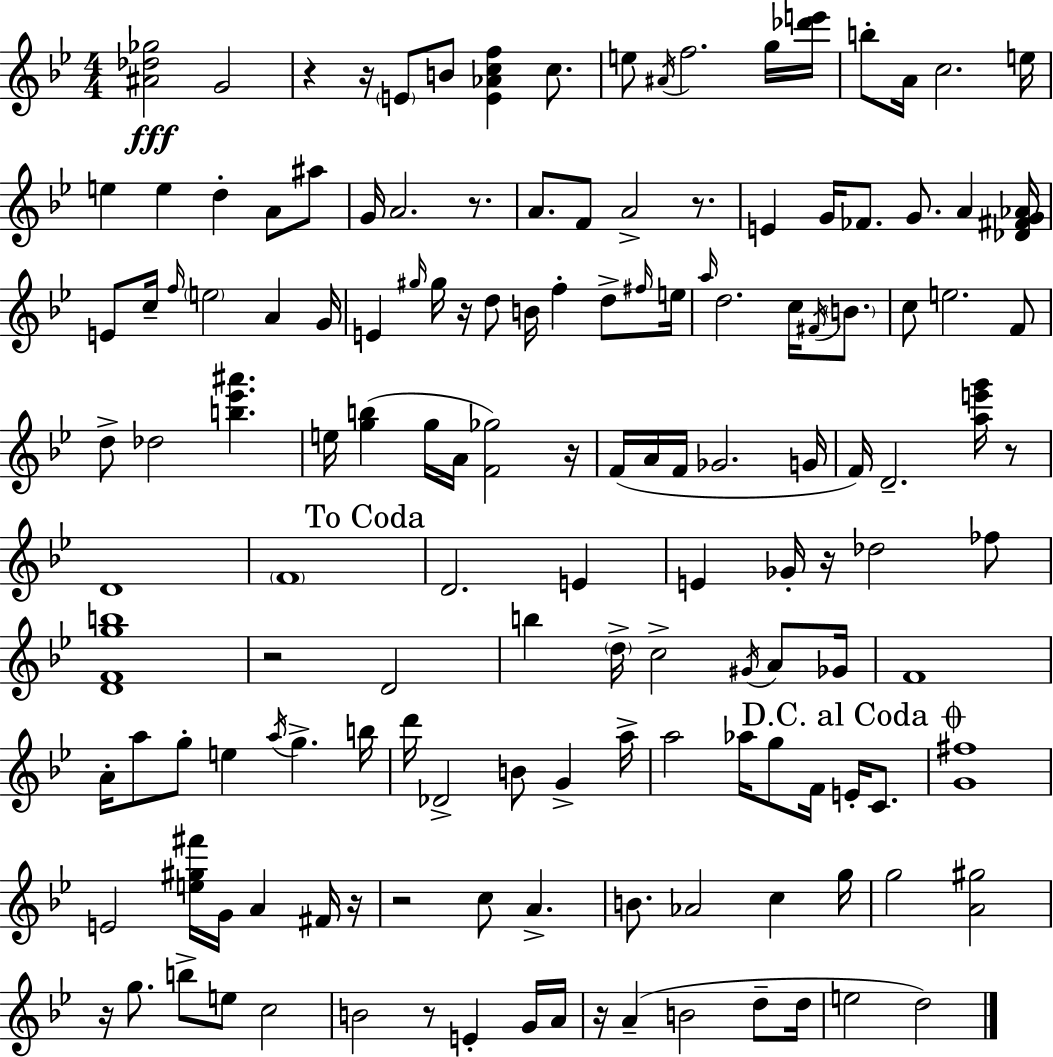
X:1
T:
M:4/4
L:1/8
K:Bb
!fff![^A_d_g]4 =G4 | z2 z/2 =E =B [=E_Acf]2 c3/2 | =e {/^A/2} f6 g/2 [_d'=e']/2 | .=b A/2 c6 =e/2 |
=e2 =e2 .d2 A ^a | G/2 A6 z3/2 | A3/2 F !accent!A4 z3/2 | =E2 G/2 _F3/2 G3/2 A2 [_D^FG_A]/2 |
=E !tenuto!c/2 {f/2} =e4 A2 G/2 | =E2 {^g/2} ^g/2 z/2 d =B/2 .f2 !accent!d {^f/2} =e/2 | {a/2} d6 c/2 {/^F/2} =B3/2 | c =e6 F |
!accent!d _d4 [=be'^a']3 | =e/2 ([g=b]2 g/2 A/2 [F_g]4) z/2 | (F/2 A/2 F/2 _G6 =G/2 | F/2) !tenuto!D6 [a=e'g']/2 z |
D8 | F8 "^To Coda"| D6 =E2 | =E2 ._G/2 z/2 _d4 _f |
[DFg=b]8 | z4 D4 | =b2 !accent!d/2 !accent!c4 {/^G/2} A _G/2 | F8 |
.A/2 a .g =e2 {/a/2} !accent!g3 =b/2 | d'/2 !accent!_D4 =B !accent!G2 !accent!a/2 | a4 _a/2 g F/2 .=E/2 C3/2 "^D.C. al Coda"| !coda![G^f]8 |
=E4 [=e^g^f']/2 =G/2 A2 ^F/2 z/2 | z4 c !accent!A3 | =B3/2 _A4 c2 g/2 | g4 [A^g]4 |
z/2 g3/2 !accent!=b =e c4 | =B4 z .=E2 G/2 A/2 | z/2 (!tenuto!A2 =B4 !tenuto!d d/2 | =e4 d4) |]